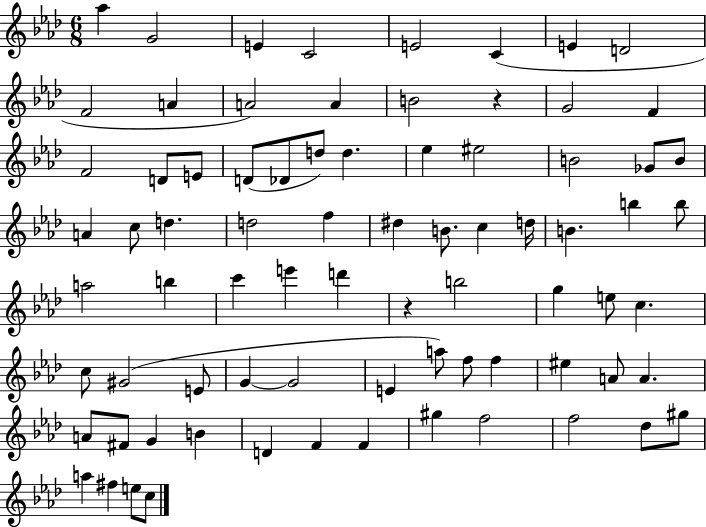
Ab5/q G4/h E4/q C4/h E4/h C4/q E4/q D4/h F4/h A4/q A4/h A4/q B4/h R/q G4/h F4/q F4/h D4/e E4/e D4/e Db4/e D5/e D5/q. Eb5/q E#5/h B4/h Gb4/e B4/e A4/q C5/e D5/q. D5/h F5/q D#5/q B4/e. C5/q D5/s B4/q. B5/q B5/e A5/h B5/q C6/q E6/q D6/q R/q B5/h G5/q E5/e C5/q. C5/e G#4/h E4/e G4/q G4/h E4/q A5/e F5/e F5/q E#5/q A4/e A4/q. A4/e F#4/e G4/q B4/q D4/q F4/q F4/q G#5/q F5/h F5/h Db5/e G#5/e A5/q F#5/q E5/e C5/e